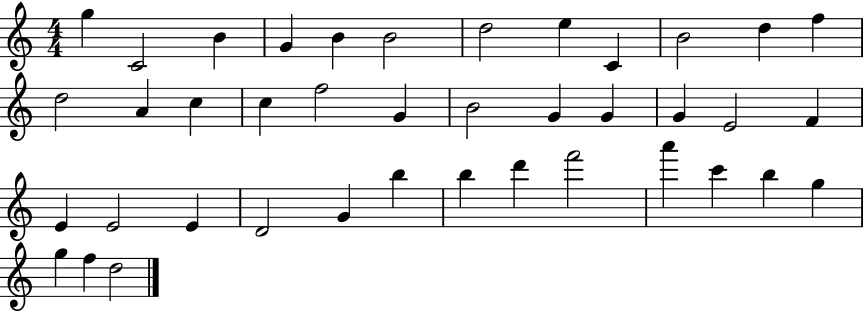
{
  \clef treble
  \numericTimeSignature
  \time 4/4
  \key c \major
  g''4 c'2 b'4 | g'4 b'4 b'2 | d''2 e''4 c'4 | b'2 d''4 f''4 | \break d''2 a'4 c''4 | c''4 f''2 g'4 | b'2 g'4 g'4 | g'4 e'2 f'4 | \break e'4 e'2 e'4 | d'2 g'4 b''4 | b''4 d'''4 f'''2 | a'''4 c'''4 b''4 g''4 | \break g''4 f''4 d''2 | \bar "|."
}